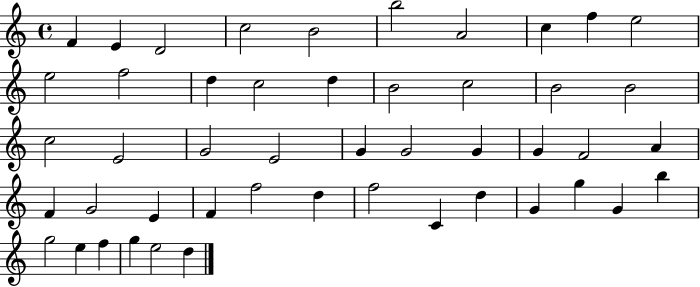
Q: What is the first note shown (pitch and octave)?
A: F4